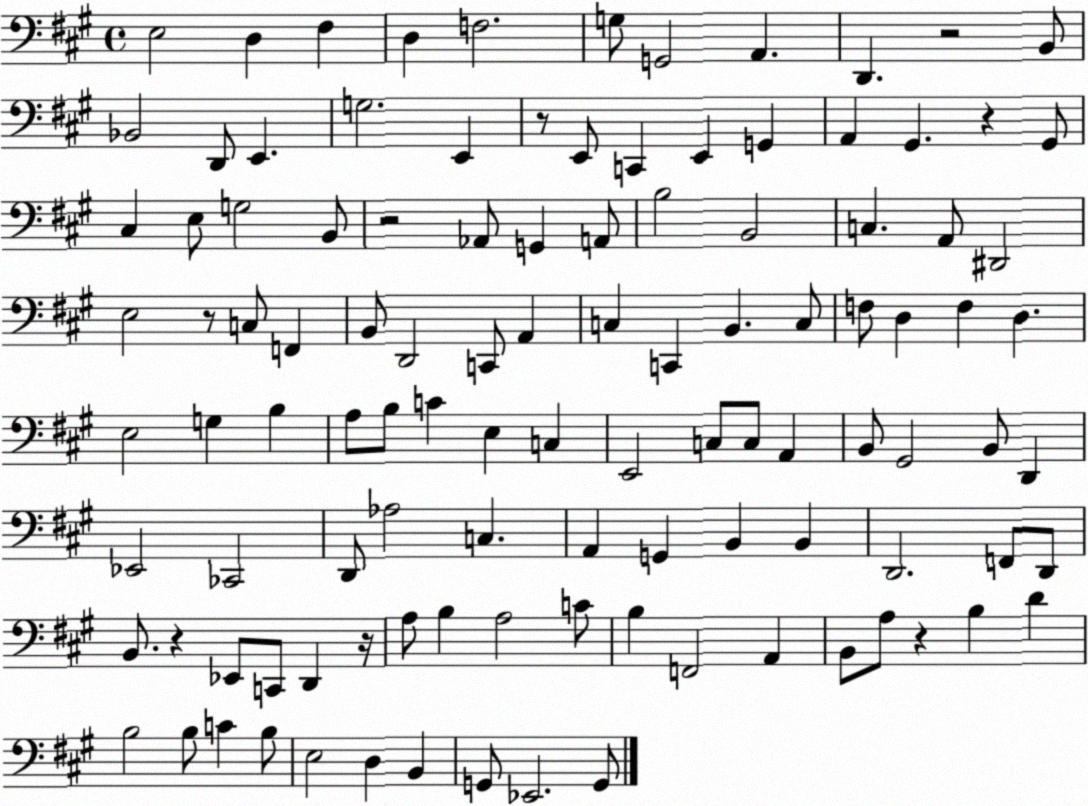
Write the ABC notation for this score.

X:1
T:
M:C
L:1/8
K:A clef=bass
E,4 D,2 F,2 | D,2 =F,6 | =G, =G,,4 A,,3 | D,,3 z4 B,, |
_B,,4 D,, E,,3 | =G,6 E,,2 | z E,, =C,,2 E,,2 =G,,2 | A,,2 G,,3 z2 G,, |
C,2 E, =G,4 B,, | z4 _A,, =G,,2 =A,, | B,4 B,,4 | =C,3 A,, ^D,,4 |
E,4 z =C, =F,,2 | B,, D,,4 =C,, A,,2 | =C,2 =C,,2 B,,3 =C, | =F, D,2 =F,2 D,3 |
E,4 =G,2 B,2 | A, B, =C2 E,2 =C,2 | E,,4 =C, =C, A,,2 | B,, G,,4 B,, D,,2 |
_E,,4 _C,,4 | D,, _A,4 =C,3 | A,,2 =G,,2 B,,2 B,,2 | D,,6 =F,, D,, |
B,,3/2 z2 _E,, =C,, D,,2 z/2 | A, B,2 A,4 =C | B,2 =F,,4 A,,2 | B,, A, z2 B,2 D2 |
B,4 B, =C2 B, | E,4 D,2 B,,2 | =G,, _E,,6 =G,, |]